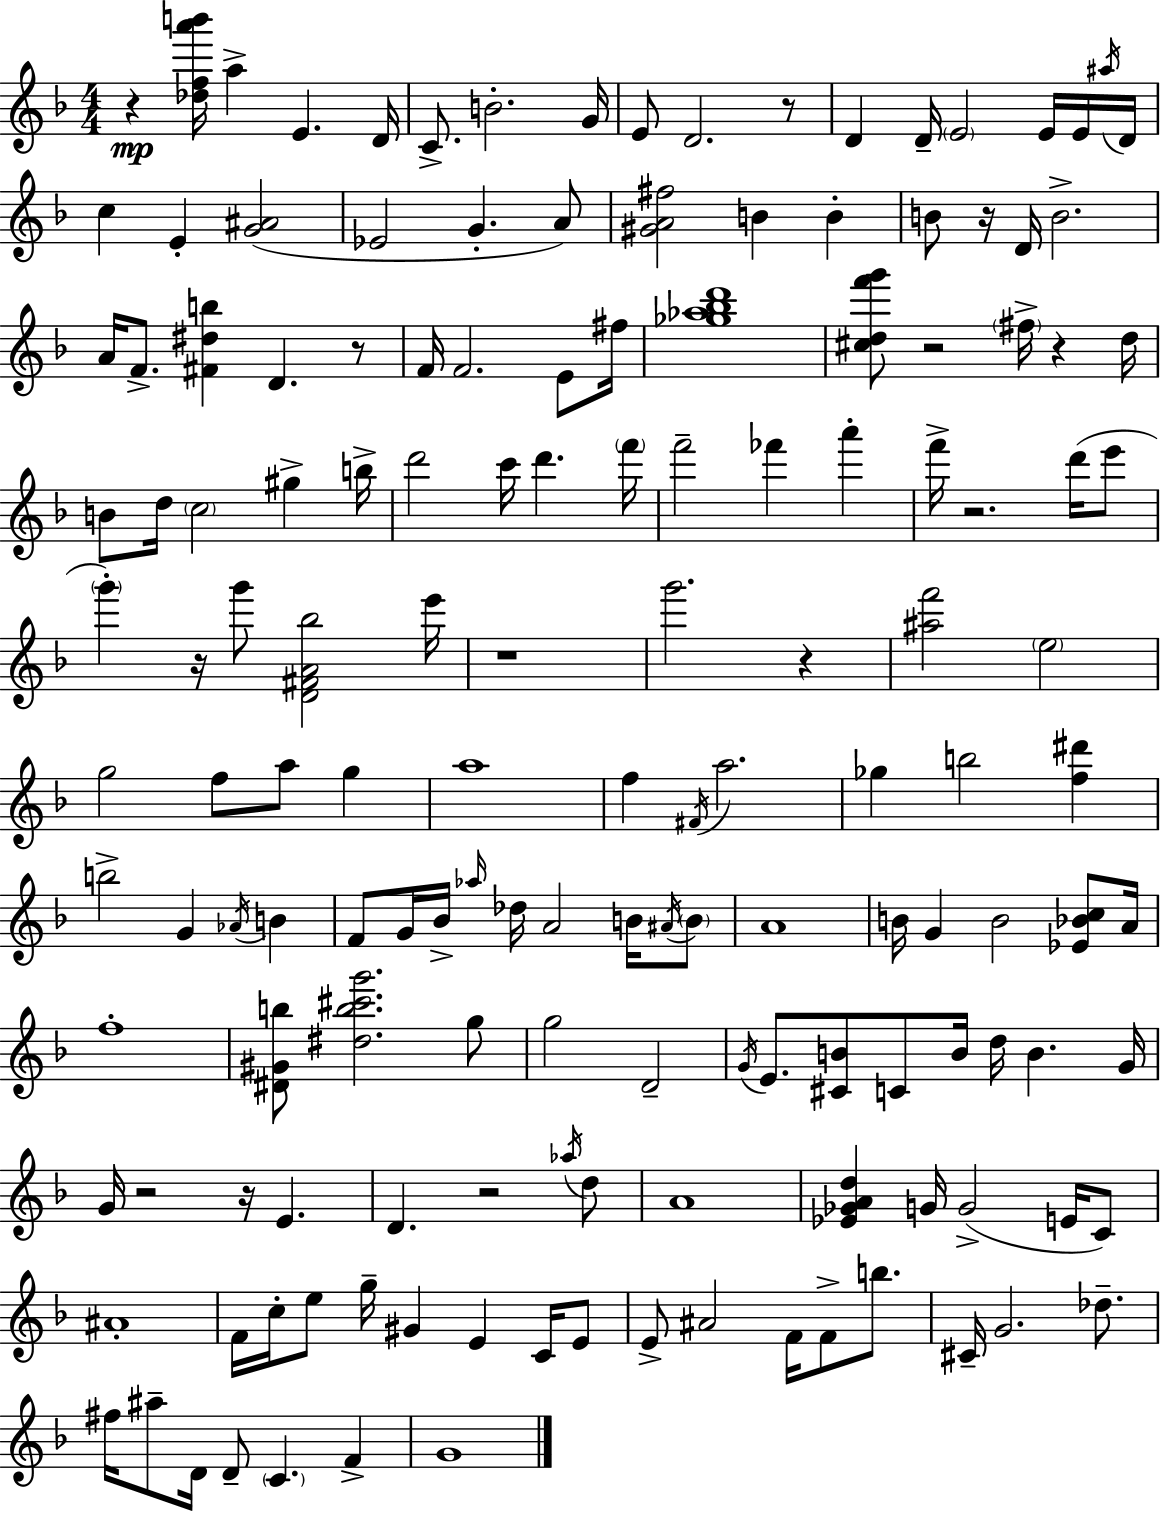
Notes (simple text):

R/q [Db5,F5,A6,B6]/s A5/q E4/q. D4/s C4/e. B4/h. G4/s E4/e D4/h. R/e D4/q D4/s E4/h E4/s E4/s {A#5/s} D4/s C5/q E4/q [G4,A#4]/h Eb4/h G4/q. A4/e [G#4,A4,F#5]/h B4/q B4/q B4/e R/s D4/s B4/h. A4/s F4/e. [F#4,D#5,B5]/q D4/q. R/e F4/s F4/h. E4/e F#5/s [Gb5,Ab5,Bb5,D6]/w [C#5,D5,F6,G6]/e R/h F#5/s R/q D5/s B4/e D5/s C5/h G#5/q B5/s D6/h C6/s D6/q. F6/s F6/h Fb6/q A6/q F6/s R/h. D6/s E6/e G6/q R/s G6/e [D4,F#4,A4,Bb5]/h E6/s R/w G6/h. R/q [A#5,F6]/h E5/h G5/h F5/e A5/e G5/q A5/w F5/q {F#4/s} A5/h. Gb5/q B5/h [F5,D#6]/q B5/h G4/q {Ab4/s} B4/q F4/e G4/s Bb4/s {Ab5/s} Db5/s A4/h B4/s {A#4/s} B4/e A4/w B4/s G4/q B4/h [Eb4,Bb4,C5]/e A4/s F5/w [D#4,G#4,B5]/e [D#5,B5,C#6,G6]/h. G5/e G5/h D4/h {G4/s} E4/e. [C#4,B4]/e C4/e B4/s D5/s B4/q. G4/s G4/s R/h R/s E4/q. D4/q. R/h {Ab5/s} D5/e A4/w [Eb4,Gb4,A4,D5]/q G4/s G4/h E4/s C4/e A#4/w F4/s C5/s E5/e G5/s G#4/q E4/q C4/s E4/e E4/e A#4/h F4/s F4/e B5/e. C#4/s G4/h. Db5/e. F#5/s A#5/e D4/s D4/e C4/q. F4/q G4/w